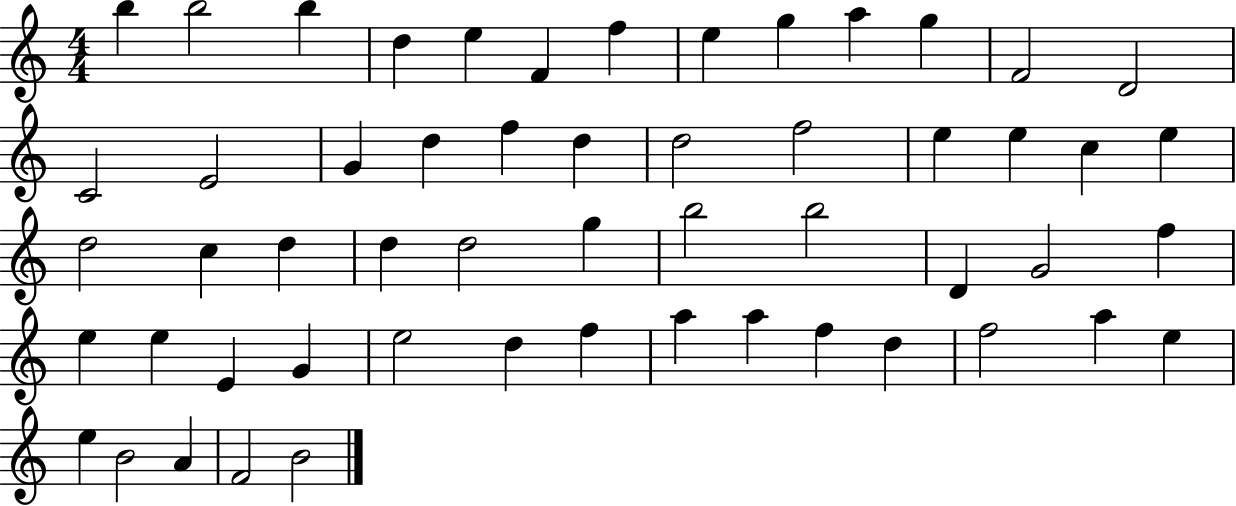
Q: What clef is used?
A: treble